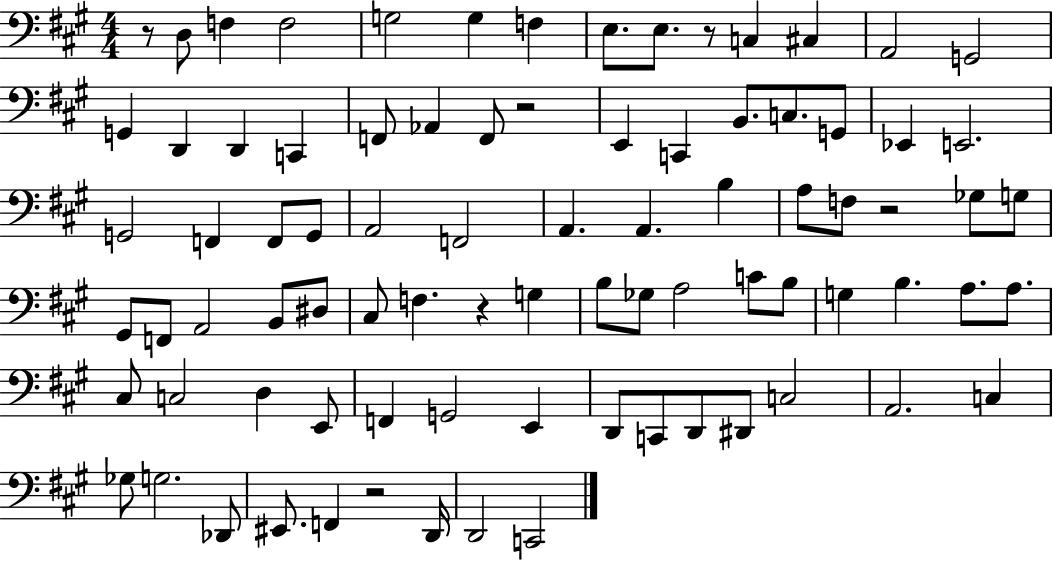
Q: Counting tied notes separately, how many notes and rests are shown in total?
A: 84